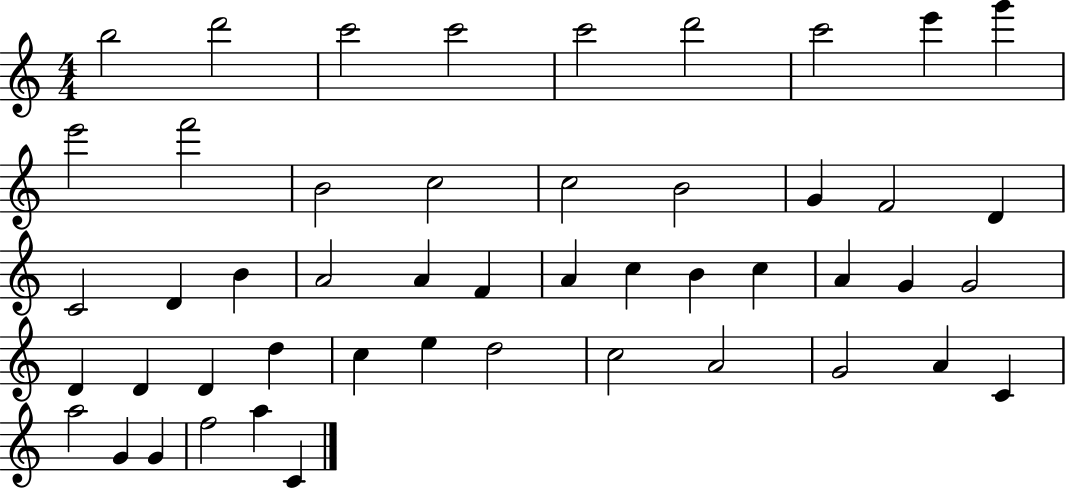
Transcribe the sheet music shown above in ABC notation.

X:1
T:
M:4/4
L:1/8
K:C
b4 d'4 | c'4 c'4 | c'4 d'4 | c'4 e'2 g'2 |
e'4 f'4 | B4 c4 | c4 B4 | G2 F4 D2 |
C4 D2 B2 | A4 A2 F2 | A2 c2 B2 c2 | A2 G2 G4 |
D2 D2 D2 d2 | c2 e2 d4 | c4 A4 | G4 A2 C2 |
a4 G2 G2 | f4 a2 C2 |]